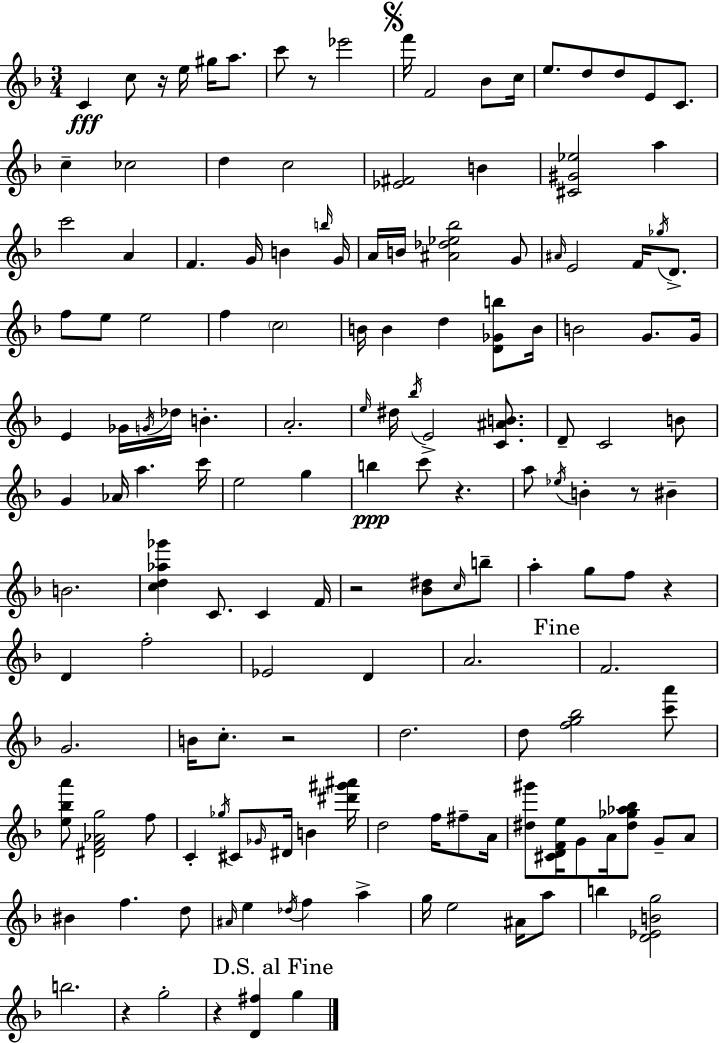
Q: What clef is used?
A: treble